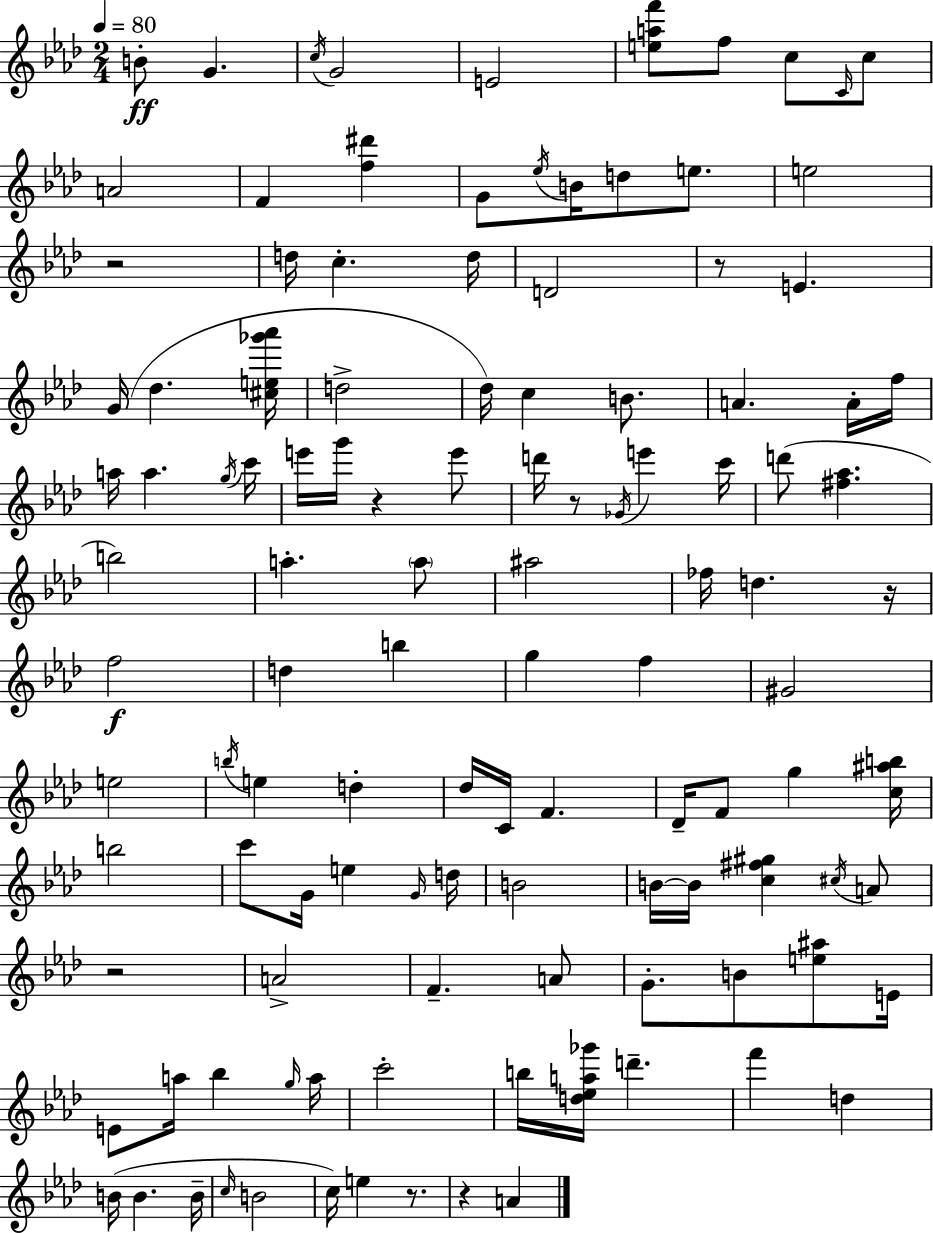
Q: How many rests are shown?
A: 8